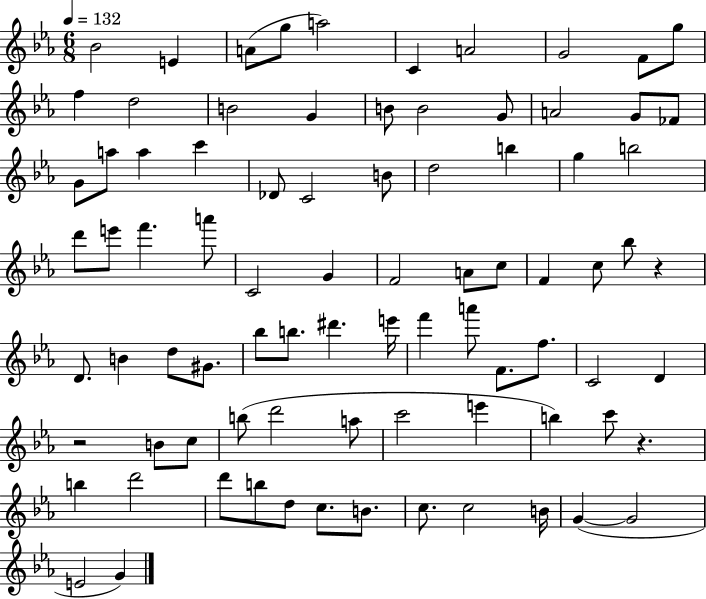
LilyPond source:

{
  \clef treble
  \numericTimeSignature
  \time 6/8
  \key ees \major
  \tempo 4 = 132
  bes'2 e'4 | a'8( g''8 a''2) | c'4 a'2 | g'2 f'8 g''8 | \break f''4 d''2 | b'2 g'4 | b'8 b'2 g'8 | a'2 g'8 fes'8 | \break g'8 a''8 a''4 c'''4 | des'8 c'2 b'8 | d''2 b''4 | g''4 b''2 | \break d'''8 e'''8 f'''4. a'''8 | c'2 g'4 | f'2 a'8 c''8 | f'4 c''8 bes''8 r4 | \break d'8. b'4 d''8 gis'8. | bes''8 b''8. dis'''4. e'''16 | f'''4 a'''8 f'8. f''8. | c'2 d'4 | \break r2 b'8 c''8 | b''8( d'''2 a''8 | c'''2 e'''4 | b''4) c'''8 r4. | \break b''4 d'''2 | d'''8 b''8 d''8 c''8. b'8. | c''8. c''2 b'16 | g'4~( g'2 | \break e'2 g'4) | \bar "|."
}